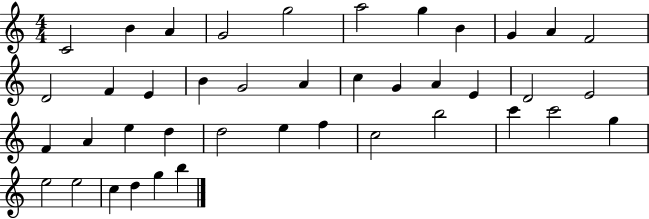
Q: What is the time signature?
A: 4/4